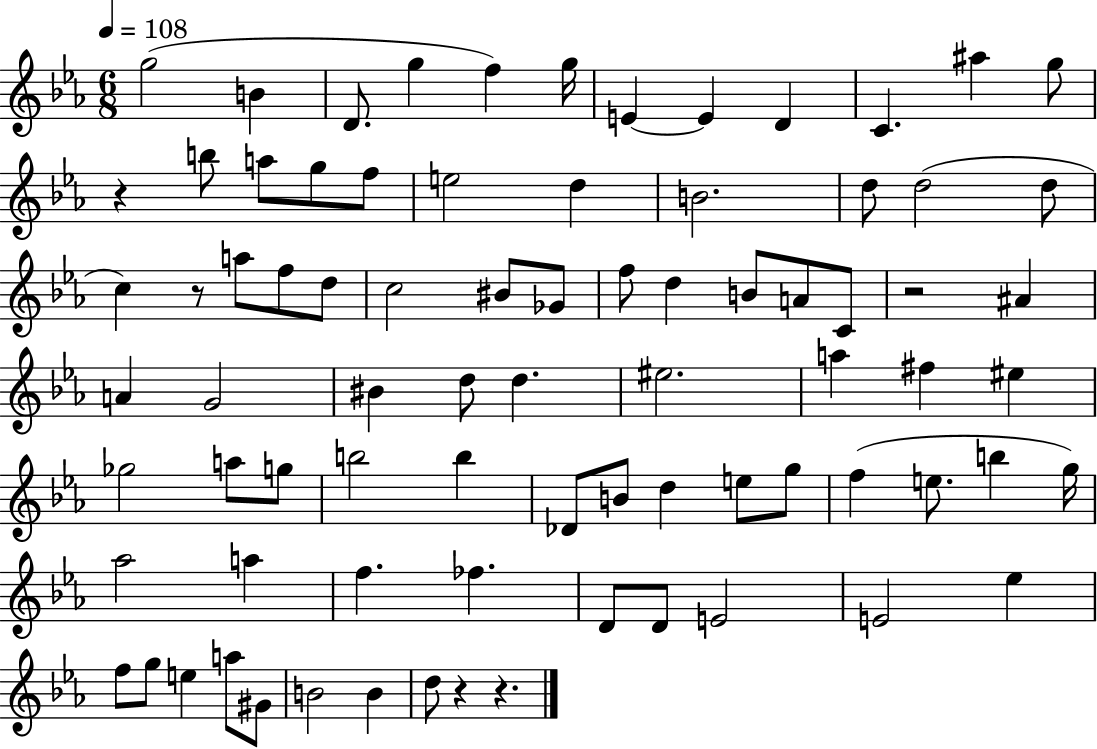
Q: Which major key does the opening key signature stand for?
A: Eb major